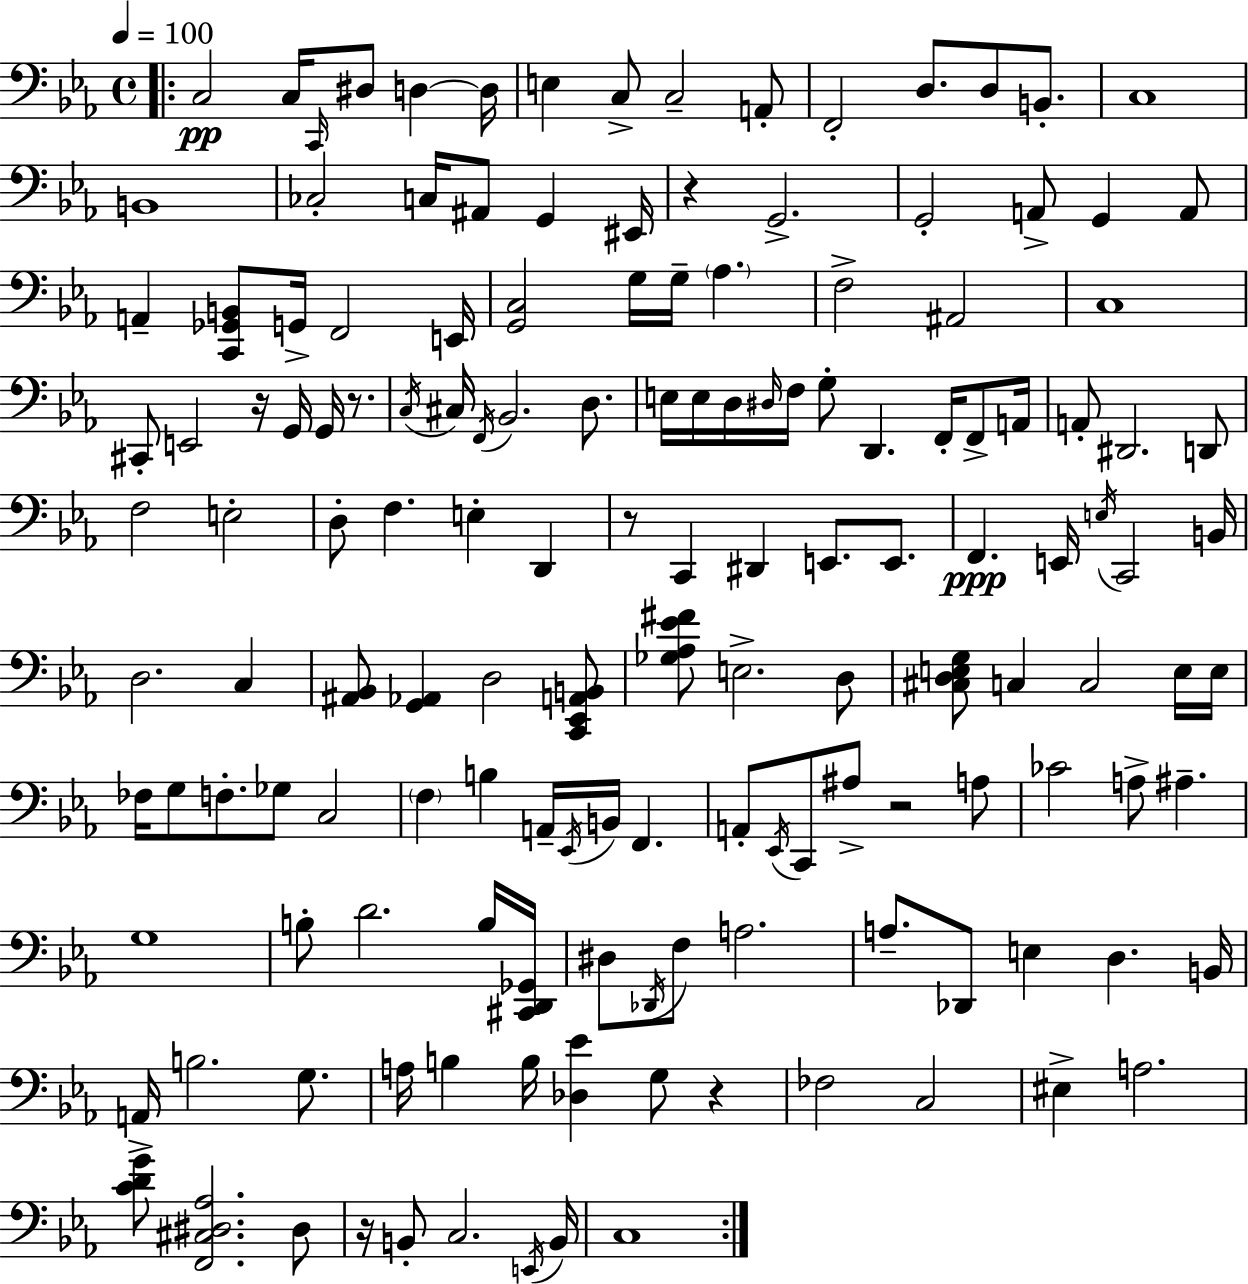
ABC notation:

X:1
T:
M:C
L:1/8
Q:1/4=100
K:Cm clef=bass
|: !pp!C,4 C,/2 {C,,/2} ^D, =D,2- =D,/2 | =E,2 !accent!C, !tenuto!C,4 .=A,, | .F,,4 D,3/2 D, .=B,,3/2 | C,8 |
=B,,8 | ._C,4 =C,/2 ^A,, G,,2 ^E,,/2 | z2 !accent!G,,6 | .G,,4 !accent!=A,, G,,2 =A,, |
!tenuto!=A,,2 [C,,_G,,=B,,] !accent!=G,,/2 F,,4 =E,,/2 | [G,,C,]4 G,/2 !tenuto!G,/2 A,3 | !accent!F,4 ^A,,4 | C,8 |
.^C,, =E,,4 z/2 G,,/2 G,,/2 z3/2 | {/C,/2} ^C,/2 {/F,,/2} B,,6 D,3/2 | =E,/2 =E,/2 D,/2 {^D,/2} F,/2 .G, =D,,3 .F,,/2 !accent!F,, =A,,/2 | .=A,, ^D,,6 =D,, |
F,4 .=E,4 | .D, F,3 .=E,2 D,,2 | z C,,2 ^D,,2 =E,,3/2 =E,,3/2 | !ppp!F,,3 =E,,/2 {/=E,/2} C,,4 =B,,/2 |
D,6 C,2 | [^A,,B,,] [G,,_A,,]2 D,4 [C,,E,,=A,,=B,,] | [_G,A,E^F] !accent!=E,6 D, | [^C,D,=E,G,] =C,2 =C,4 =E,/2 =E,/2 |
_F,/2 G, .=F,3/2 _G, C,4 | F,2 =B,2 !tenuto!=A,,/2 {/E,,/2} =B,,/2 F,,3 | .=A,, {/E,,/2} C,, !accent!^A, z4 =A, | _C4 !accent!=A, !tenuto!^A,3 |
G,8 | .=B, D6 =B,/2 [^C,,D,,_G,,]/2 | ^D, {/_D,,/2} F, =A,6 | !tenuto!=A,3/2 _D,, =E,2 =D,3 =B,,/2 |
!accent!=A,,/2 =B,6 G,3/2 | =A,/2 =B,2 =B,/2 [_D,E]2 G, z2 | _F,4 C,4 | !accent!^E,2 =A,6 |
[CDG] [F,,^C,^D,A,]6 ^D, | z/2 .=B,, C,6 {/=E,,/2} =B,,/2 | C,8 :|